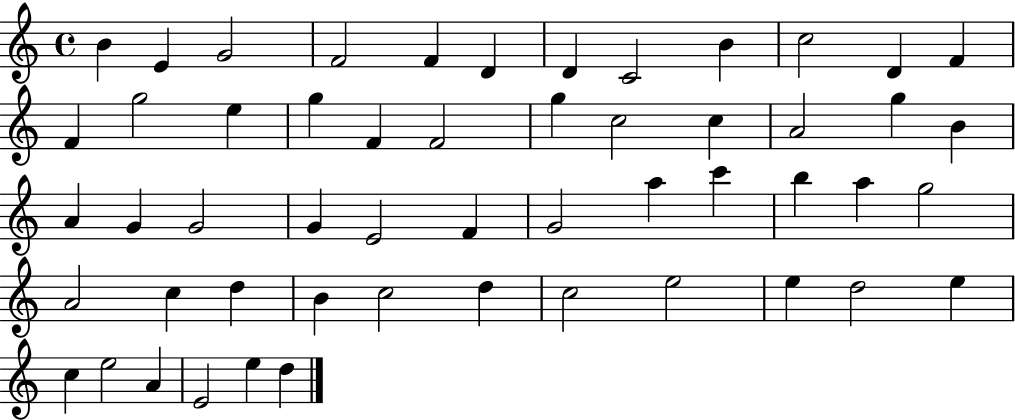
B4/q E4/q G4/h F4/h F4/q D4/q D4/q C4/h B4/q C5/h D4/q F4/q F4/q G5/h E5/q G5/q F4/q F4/h G5/q C5/h C5/q A4/h G5/q B4/q A4/q G4/q G4/h G4/q E4/h F4/q G4/h A5/q C6/q B5/q A5/q G5/h A4/h C5/q D5/q B4/q C5/h D5/q C5/h E5/h E5/q D5/h E5/q C5/q E5/h A4/q E4/h E5/q D5/q